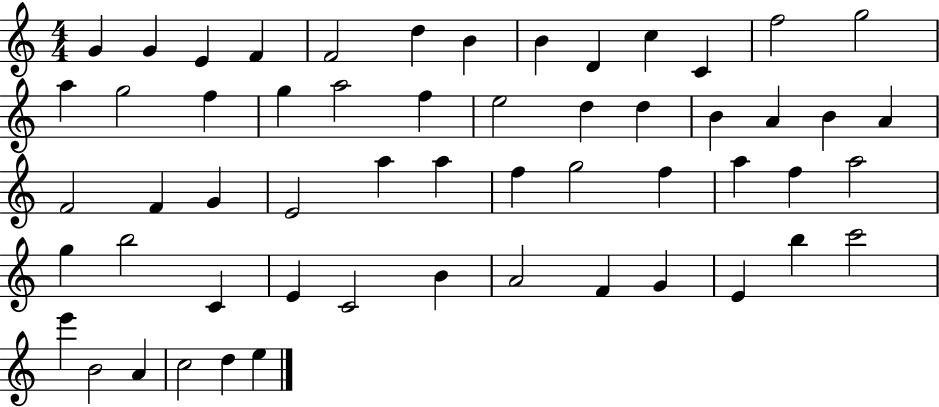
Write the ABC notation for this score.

X:1
T:
M:4/4
L:1/8
K:C
G2 G2 E2 F2 | F4 d2 B2 | B2 D2 c2 C2 | f4 g4 |
a2 g4 f2 | g2 a4 f2 | e4 d2 d2 | B2 A2 B2 A2 |
F4 F2 G2 | E4 a2 a2 | f2 g4 f2 | a2 f2 a4 |
g2 b4 C2 | E2 C4 B2 | A4 F2 G2 | E2 b2 c'4 |
e'2 B4 A2 | c4 d2 e2 |]